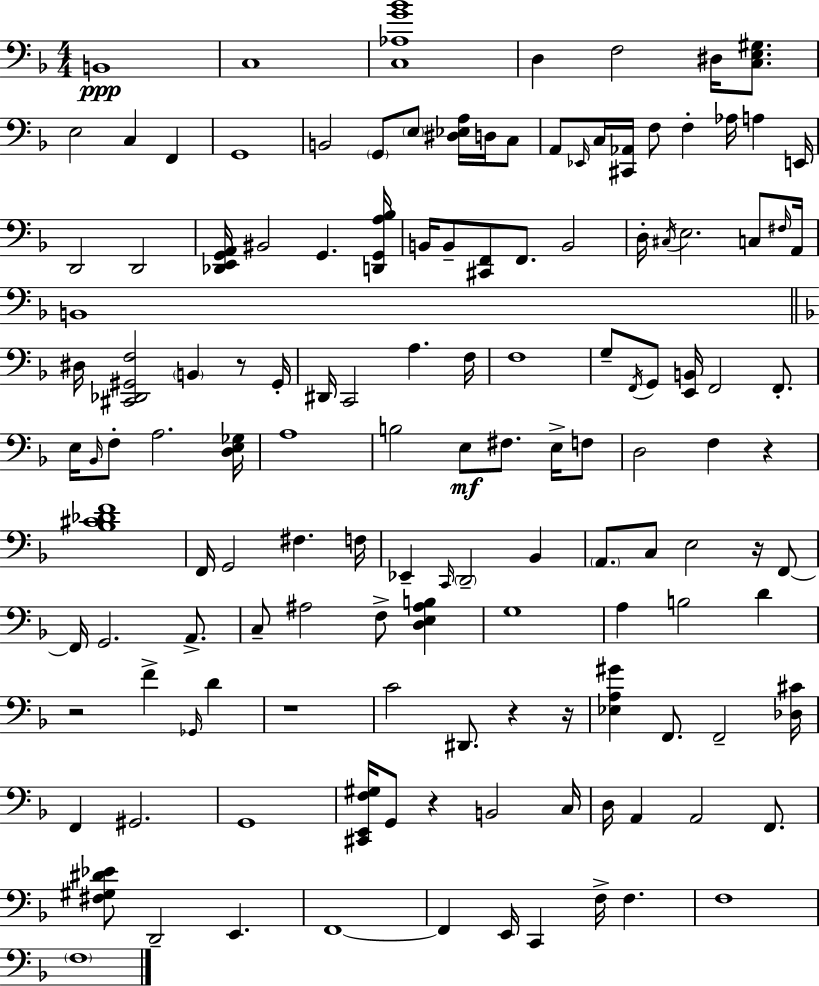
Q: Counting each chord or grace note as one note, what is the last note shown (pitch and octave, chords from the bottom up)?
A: F3